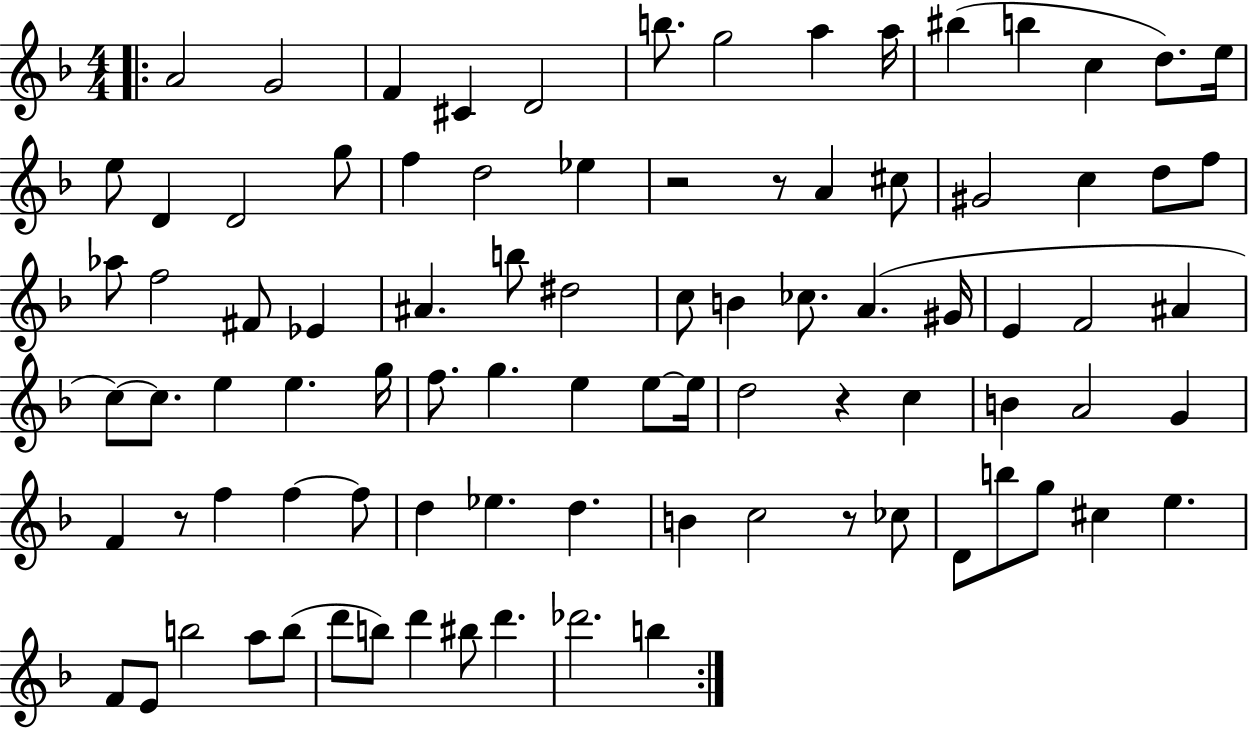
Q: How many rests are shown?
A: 5